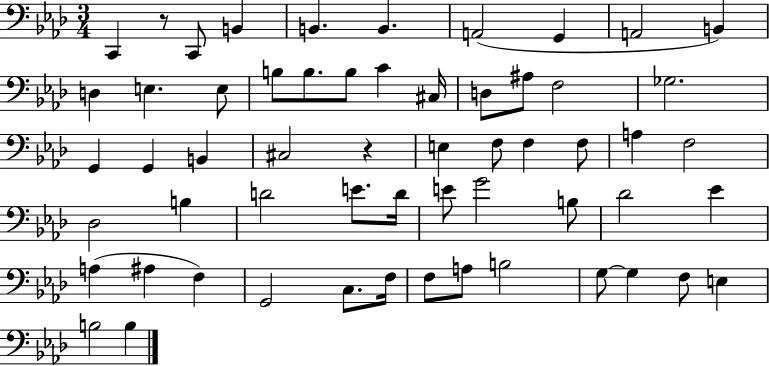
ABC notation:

X:1
T:
M:3/4
L:1/8
K:Ab clef=bass
C,,2 z C,, =B,,2 | =B,,3 =B,,3 | (=A,,4 G,,2 | =A,,4 =B,,2) |
=D,2 =E,3 =E, | =B, =B,3/2 =B, C2 ^C,/2 | =D, ^A, F,4 | _G,6 |
G,,2 G,,2 =B,,2 | ^C,4 z2 | =E,2 F, F,2 F, | =A,2 F,4 |
D,4 =B,2 | =D4 =E3/2 =D/2 | =E G4 =B, | D4 E2 |
(=A,2 ^A,2 F,2) | G,,4 C,3/2 F,/2 | F, =A, =B,4 | G,- G,2 F, =E,2 |
=B,4 =B,2 |]